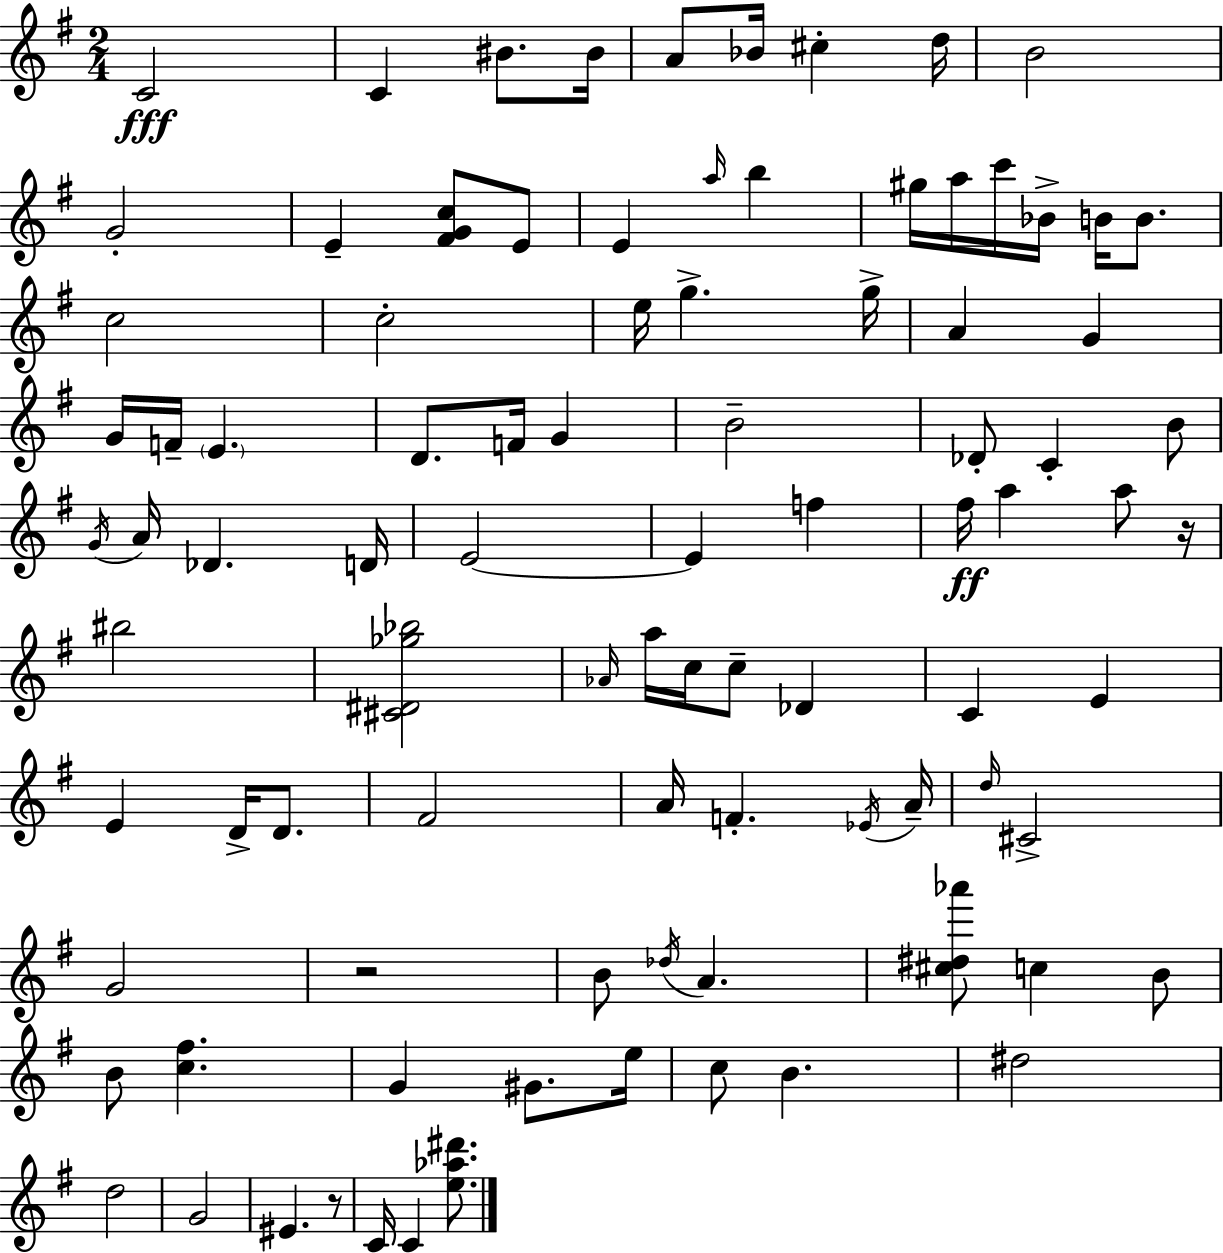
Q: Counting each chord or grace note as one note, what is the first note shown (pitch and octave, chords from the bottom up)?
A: C4